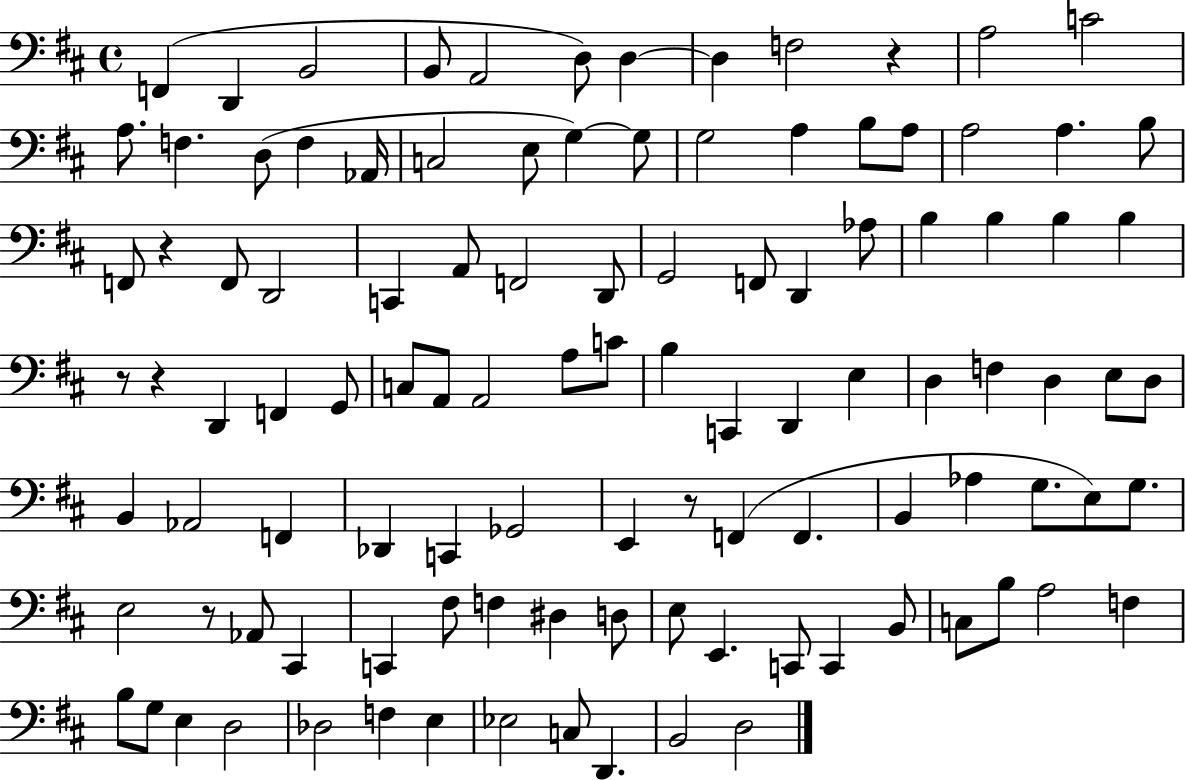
X:1
T:
M:C
L:1/8
K:D clef=bass
(=F,,2 D,,2 B,,4 | B,, A,,4 D,) D,2- | D,2 =F,4 z2 | A,4 =C4 |
A,3/2 =F,3 (D, =F,2 _A,,/2 | =C,4 E, G,2-) G, | G,4 A,2 B, A, | A,4 A,3 B, |
=F,, z2 =F,, D,,4 | =C,,2 A,, =F,,4 D,, | G,,4 =F,, D,,2 _A, | B,2 B,2 B,2 B,2 |
z z2 D,,2 =F,,2 G,, | =C, A,, A,,4 A, =C | B,2 =C,,2 D,,2 E,2 | D,2 =F,2 D,2 E, D, |
B,,2 _A,,4 =F,,2 | _D,,2 =C,,2 _G,,4 | E,,2 z (=F,,2 =F,,3 | B,,2 _A,2 G,3/2 E,) G,3/2 |
E,4 z _A,, C,,2 | =C,,2 F, =F,2 ^D,2 =D, | E, E,,3 =C,, =C,,2 B,, | =C, B, A,4 =F,2 |
B, G, E,2 D,4 | _D,4 =F,2 E,2 | _E,4 =C, D,,3 | B,,4 D,4 |]